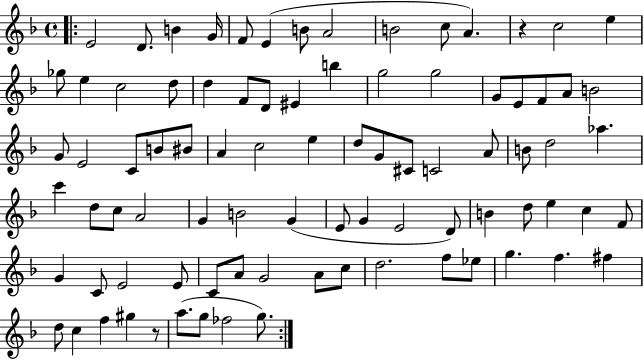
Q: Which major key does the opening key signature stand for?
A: F major